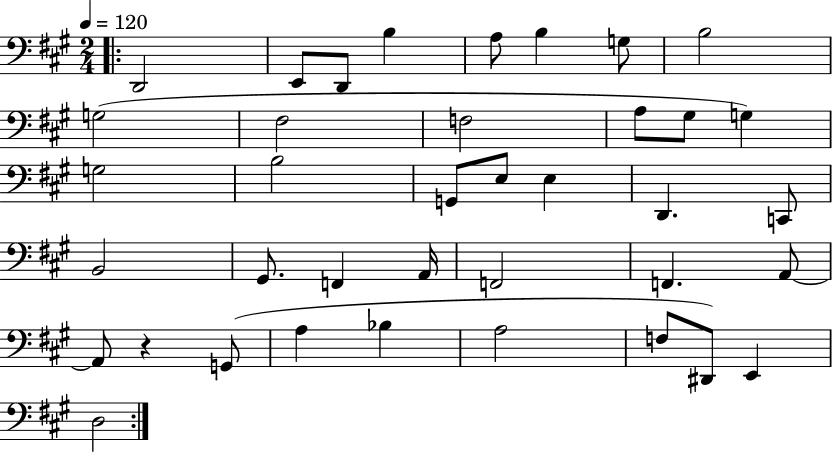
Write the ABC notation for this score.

X:1
T:
M:2/4
L:1/8
Q:1/4=120
K:A clef=bass
|: D,,4 | E,, D,, B,2 | A, B,2 =G, | B,4 |
(=G,4 | F,4 | =F,4 | A, G, =G,2) |
=G,4 | B,4 | =G,, E, E,2 | D,,3 =C,, |
B,,4 | G,,3/2 =F,,2 A,,/2 | =F,,4 | =F,,3 A,,- |
A,, z2 (=G,, | A,2 _B,2 | A,4 | =F, ^D,,) E,,2 |
D,4 :|